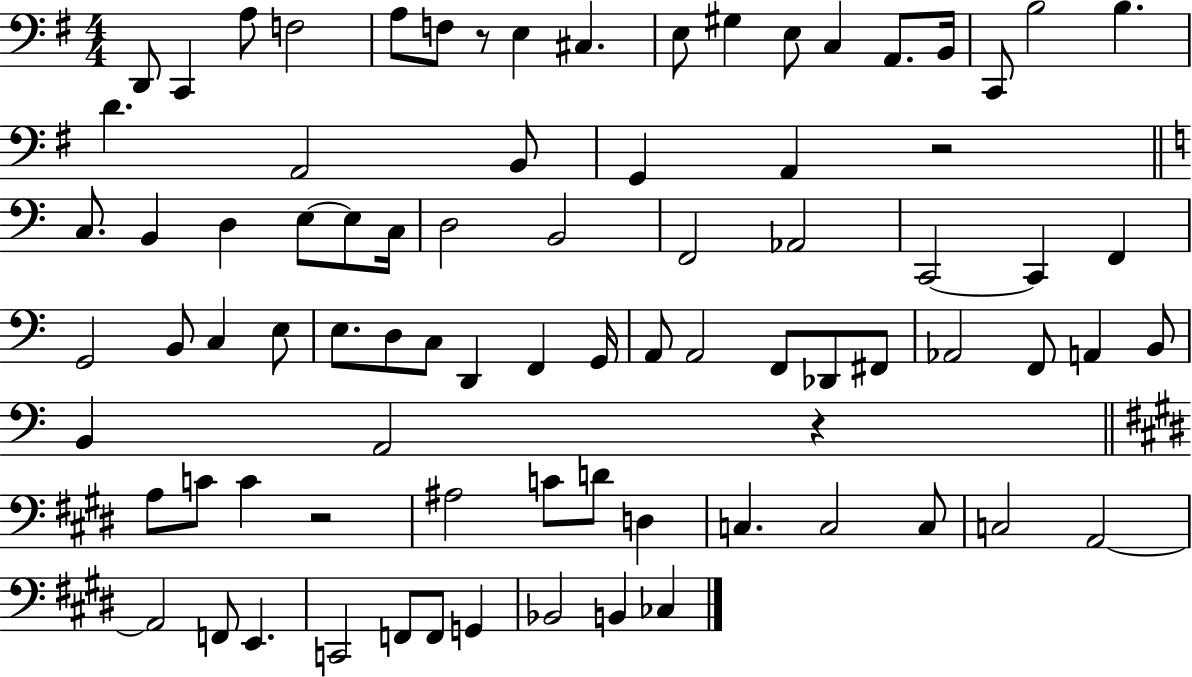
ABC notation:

X:1
T:
M:4/4
L:1/8
K:G clef=bass
D,, C,,2 A, =F,4 | A, =F, z E,2 ^C,3 | E, ^G,2 E, C,2 A,,3/2 B,,/2 | C,, B,4 B,3 |
D3 A,,4 B,, | G,,2 A,,2 z4 ||
K:C clef=bass
C,3/2 B,,2 D,2 E,- E, C,/2 | D,4 B,,4 | F,,4 _A,,4 | C,,4- C,,2 F,,2 |
G,,4 B,, C,2 E, | E,3/2 D, C, D,,2 F,,2 G,,/2 | A,, A,,4 F,, _D,, ^F,, | _A,,4 F,, =A,,2 B,, |
B,,2 A,,4 z2 ||
K:E clef=bass
A, =C =C2 z4 | ^A,4 =C =D =D,2 | =C,3 =C,4 =C, | =C,4 A,,4- |
A,,4 =F,, E,,3 | =C,,4 =F,, =F,, =G,,2 | _B,,4 =B,,2 _C,2 |]